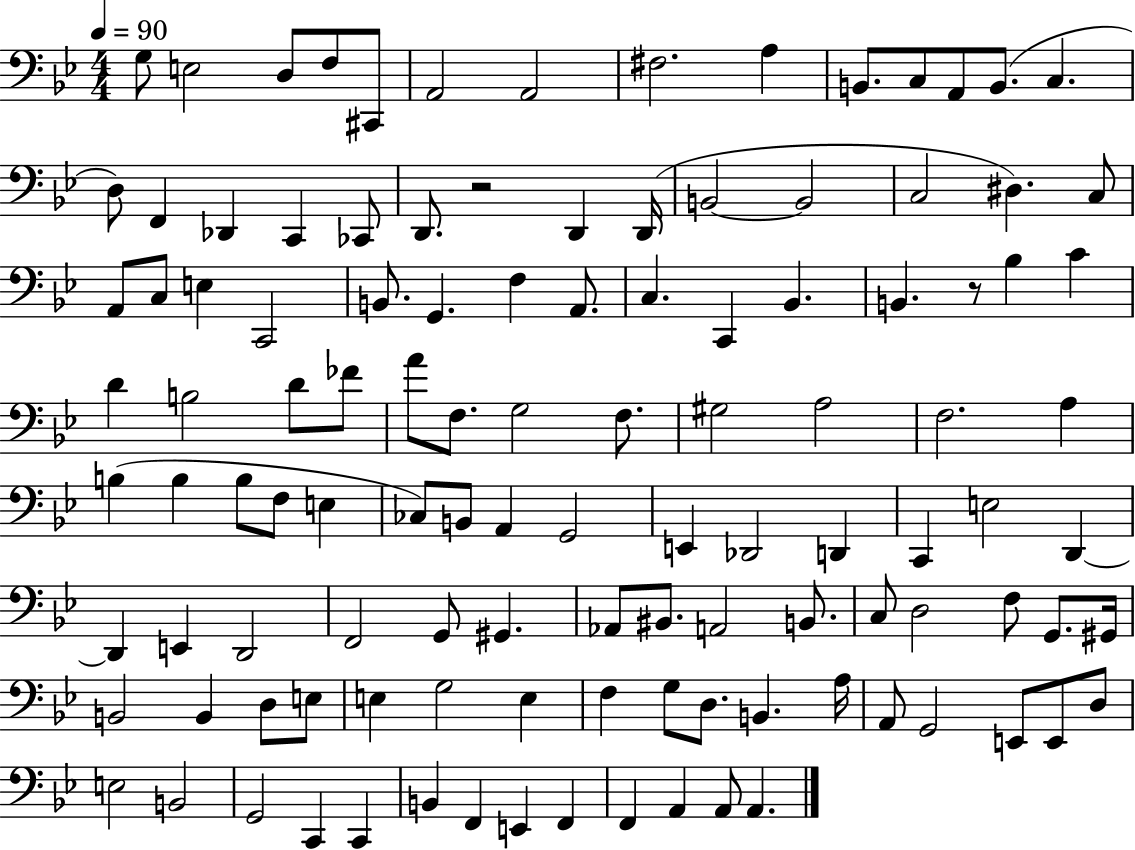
{
  \clef bass
  \numericTimeSignature
  \time 4/4
  \key bes \major
  \tempo 4 = 90
  g8 e2 d8 f8 cis,8 | a,2 a,2 | fis2. a4 | b,8. c8 a,8 b,8.( c4. | \break d8) f,4 des,4 c,4 ces,8 | d,8. r2 d,4 d,16( | b,2~ b,2 | c2 dis4.) c8 | \break a,8 c8 e4 c,2 | b,8. g,4. f4 a,8. | c4. c,4 bes,4. | b,4. r8 bes4 c'4 | \break d'4 b2 d'8 fes'8 | a'8 f8. g2 f8. | gis2 a2 | f2. a4 | \break b4( b4 b8 f8 e4 | ces8) b,8 a,4 g,2 | e,4 des,2 d,4 | c,4 e2 d,4~ | \break d,4 e,4 d,2 | f,2 g,8 gis,4. | aes,8 bis,8. a,2 b,8. | c8 d2 f8 g,8. gis,16 | \break b,2 b,4 d8 e8 | e4 g2 e4 | f4 g8 d8. b,4. a16 | a,8 g,2 e,8 e,8 d8 | \break e2 b,2 | g,2 c,4 c,4 | b,4 f,4 e,4 f,4 | f,4 a,4 a,8 a,4. | \break \bar "|."
}